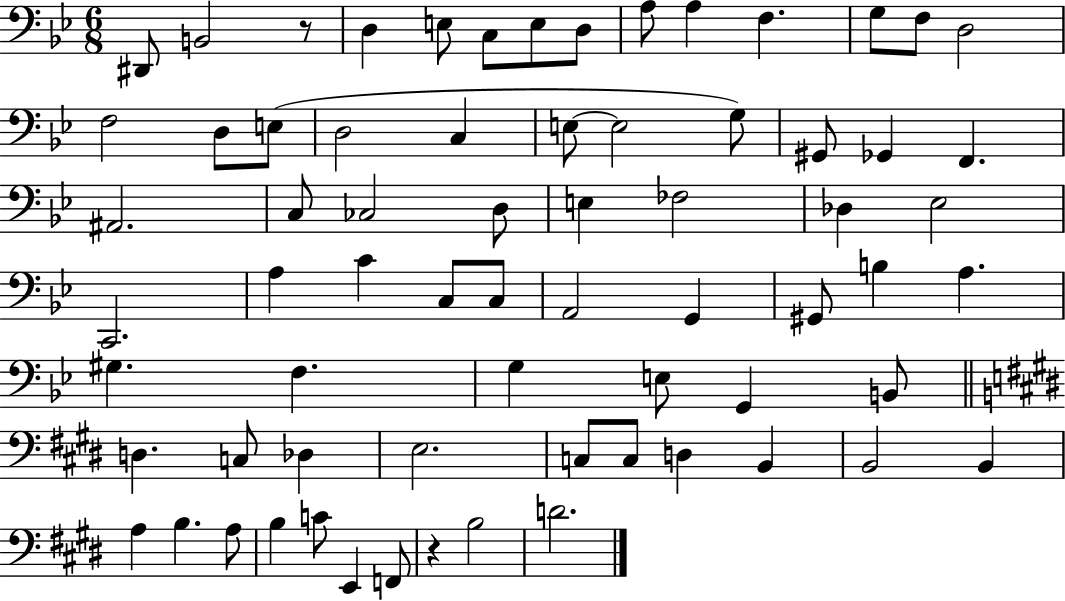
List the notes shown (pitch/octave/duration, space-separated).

D#2/e B2/h R/e D3/q E3/e C3/e E3/e D3/e A3/e A3/q F3/q. G3/e F3/e D3/h F3/h D3/e E3/e D3/h C3/q E3/e E3/h G3/e G#2/e Gb2/q F2/q. A#2/h. C3/e Cb3/h D3/e E3/q Fb3/h Db3/q Eb3/h C2/h. A3/q C4/q C3/e C3/e A2/h G2/q G#2/e B3/q A3/q. G#3/q. F3/q. G3/q E3/e G2/q B2/e D3/q. C3/e Db3/q E3/h. C3/e C3/e D3/q B2/q B2/h B2/q A3/q B3/q. A3/e B3/q C4/e E2/q F2/e R/q B3/h D4/h.